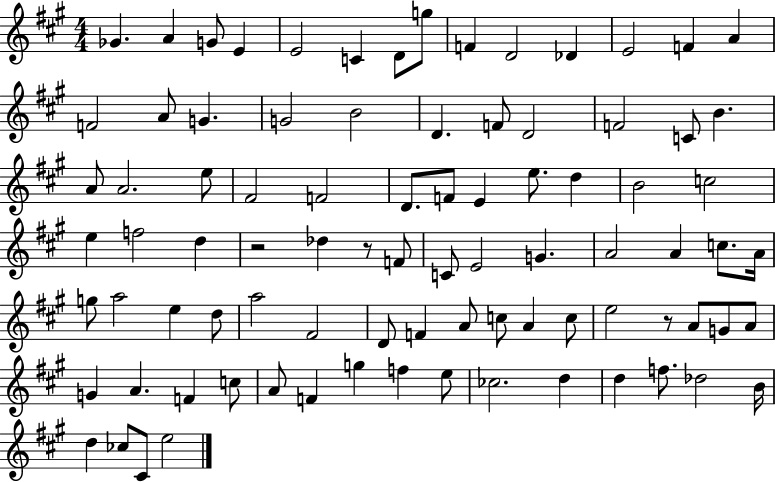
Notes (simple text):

Gb4/q. A4/q G4/e E4/q E4/h C4/q D4/e G5/e F4/q D4/h Db4/q E4/h F4/q A4/q F4/h A4/e G4/q. G4/h B4/h D4/q. F4/e D4/h F4/h C4/e B4/q. A4/e A4/h. E5/e F#4/h F4/h D4/e. F4/e E4/q E5/e. D5/q B4/h C5/h E5/q F5/h D5/q R/h Db5/q R/e F4/e C4/e E4/h G4/q. A4/h A4/q C5/e. A4/s G5/e A5/h E5/q D5/e A5/h F#4/h D4/e F4/q A4/e C5/e A4/q C5/e E5/h R/e A4/e G4/e A4/e G4/q A4/q. F4/q C5/e A4/e F4/q G5/q F5/q E5/e Cb5/h. D5/q D5/q F5/e. Db5/h B4/s D5/q Cb5/e C#4/e E5/h